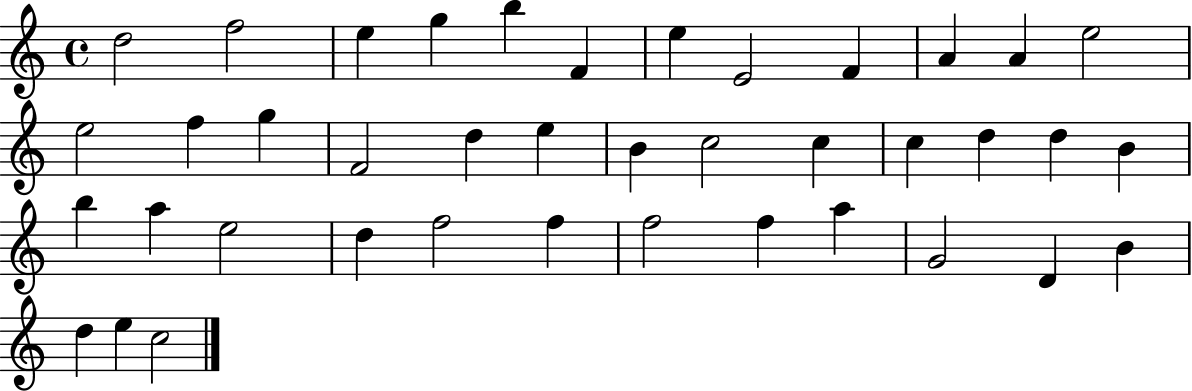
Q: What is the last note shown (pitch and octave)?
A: C5